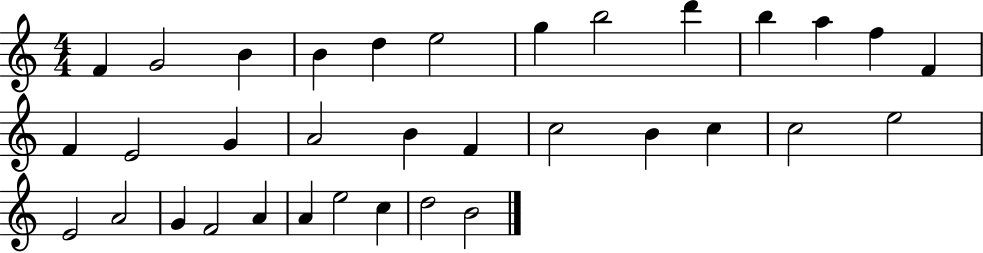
X:1
T:
M:4/4
L:1/8
K:C
F2 G4 B2 | B2 d2 e4 | g2 b4 d'2 | b2 a2 f2 F2 |
F2 E4 G2 | A4 B2 F2 | c4 B2 c2 | c4 e4 |
E4 A4 | G2 F4 A2 | A2 e4 c2 | d4 B4 |]